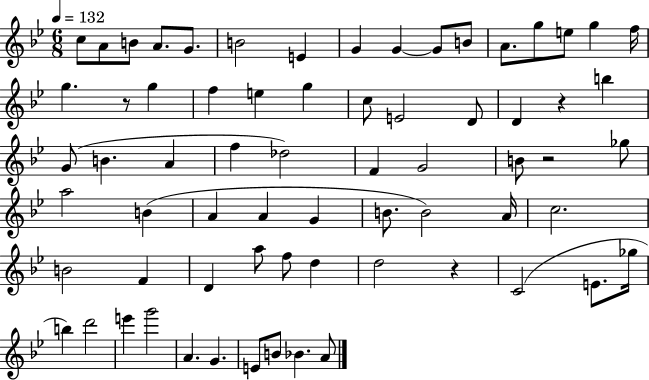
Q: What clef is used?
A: treble